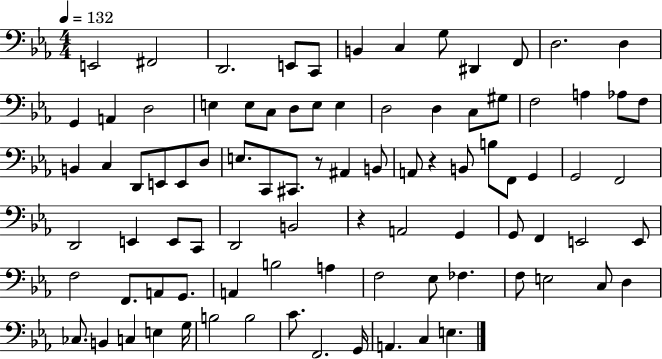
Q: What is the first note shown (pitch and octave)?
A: E2